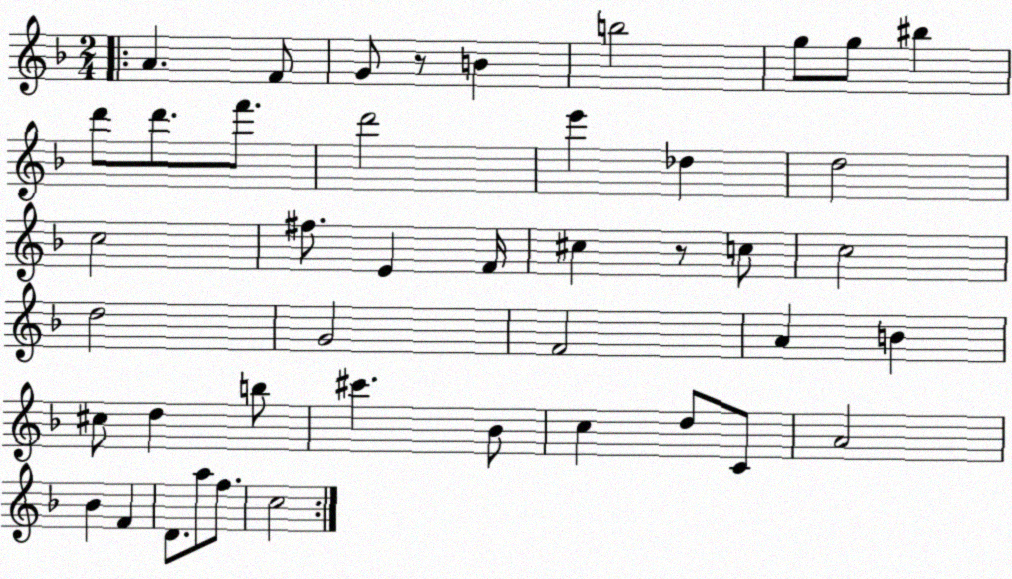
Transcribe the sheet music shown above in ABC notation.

X:1
T:
M:2/4
L:1/8
K:F
|: A3 F | G z =B2 | =b4 | g g ^b2 |
d' d'3/2 f'3/2 | d'4 | e'2 _d2 | d4 |
c4 | ^f3/2 E2 =F/2 | ^c2 z =c | c4 |
d4 | G4 | F4 | A2 =B2 |
^c d2 =b | ^c'3 B | c2 d C | A4 |
B2 F2 | D3/2 a f3/2 | c4 :|